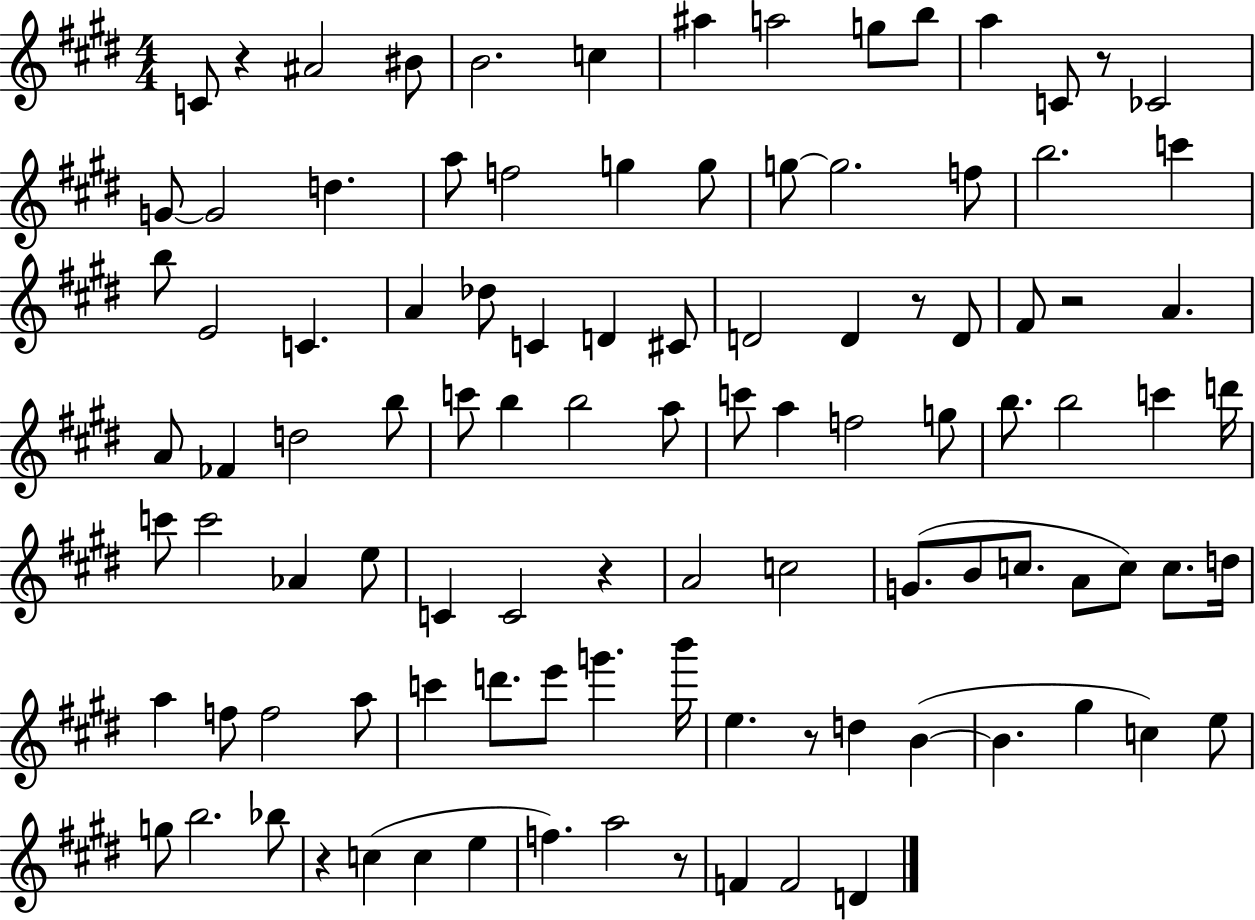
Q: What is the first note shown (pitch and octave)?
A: C4